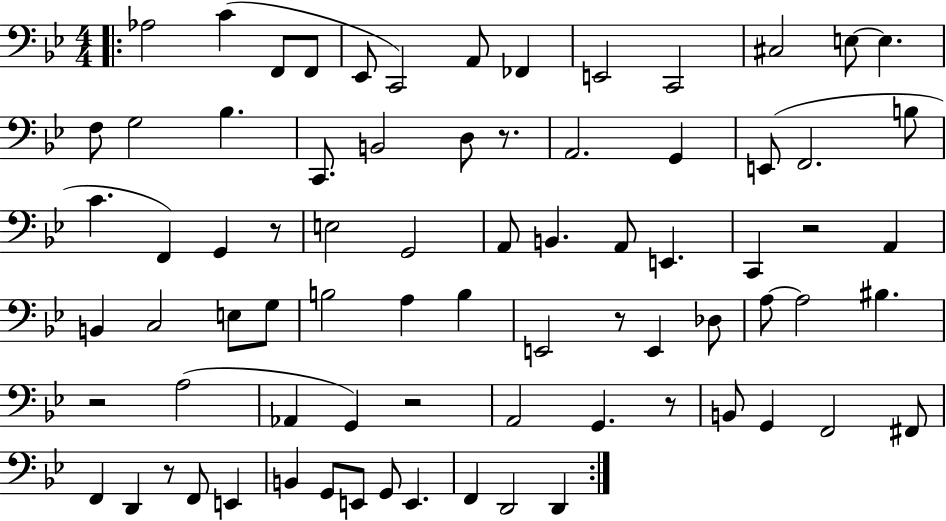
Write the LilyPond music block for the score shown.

{
  \clef bass
  \numericTimeSignature
  \time 4/4
  \key bes \major
  \repeat volta 2 { \bar ".|:" aes2 c'4( f,8 f,8 | ees,8 c,2) a,8 fes,4 | e,2 c,2 | cis2 e8~ e4. | \break f8 g2 bes4. | c,8. b,2 d8 r8. | a,2. g,4 | e,8( f,2. b8 | \break c'4. f,4) g,4 r8 | e2 g,2 | a,8 b,4. a,8 e,4. | c,4 r2 a,4 | \break b,4 c2 e8 g8 | b2 a4 b4 | e,2 r8 e,4 des8 | a8~ a2 bis4. | \break r2 a2( | aes,4 g,4) r2 | a,2 g,4. r8 | b,8 g,4 f,2 fis,8 | \break f,4 d,4 r8 f,8 e,4 | b,4 g,8 e,8 g,8 e,4. | f,4 d,2 d,4 | }
}